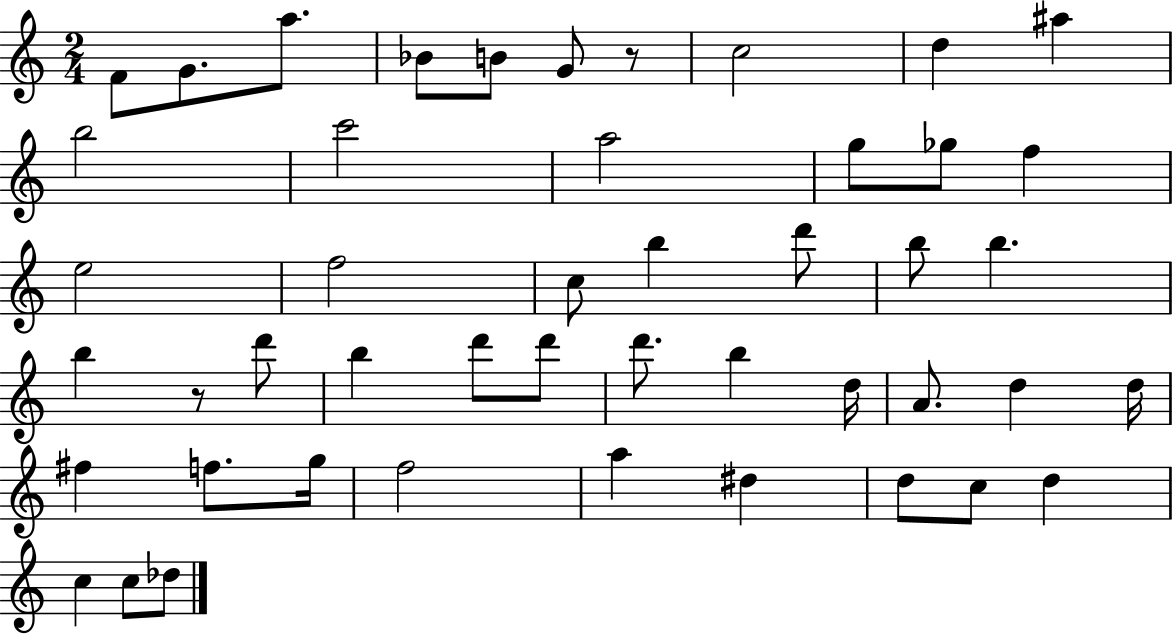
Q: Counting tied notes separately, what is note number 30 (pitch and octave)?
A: D5